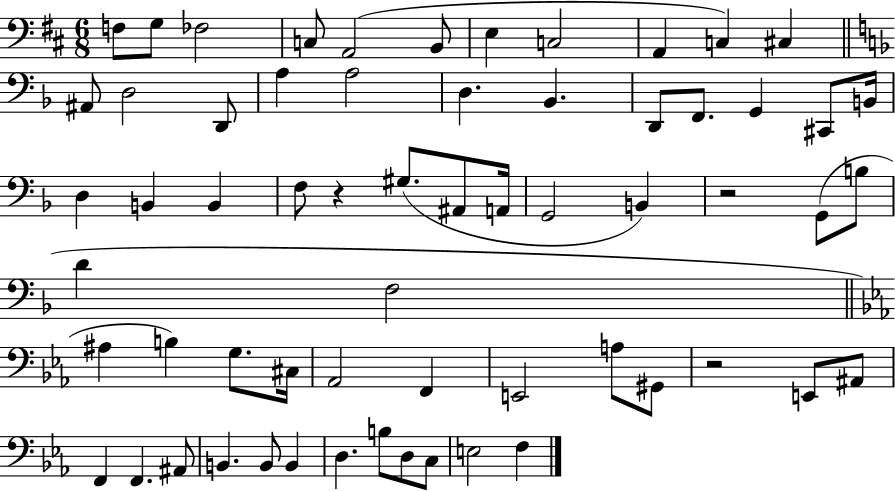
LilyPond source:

{
  \clef bass
  \numericTimeSignature
  \time 6/8
  \key d \major
  f8 g8 fes2 | c8 a,2( b,8 | e4 c2 | a,4 c4) cis4 | \break \bar "||" \break \key d \minor ais,8 d2 d,8 | a4 a2 | d4. bes,4. | d,8 f,8. g,4 cis,8 b,16 | \break d4 b,4 b,4 | f8 r4 gis8.( ais,8 a,16 | g,2 b,4) | r2 g,8( b8 | \break d'4 f2 | \bar "||" \break \key c \minor ais4 b4) g8. cis16 | aes,2 f,4 | e,2 a8 gis,8 | r2 e,8 ais,8 | \break f,4 f,4. ais,8 | b,4. b,8 b,4 | d4. b8 d8 c8 | e2 f4 | \break \bar "|."
}